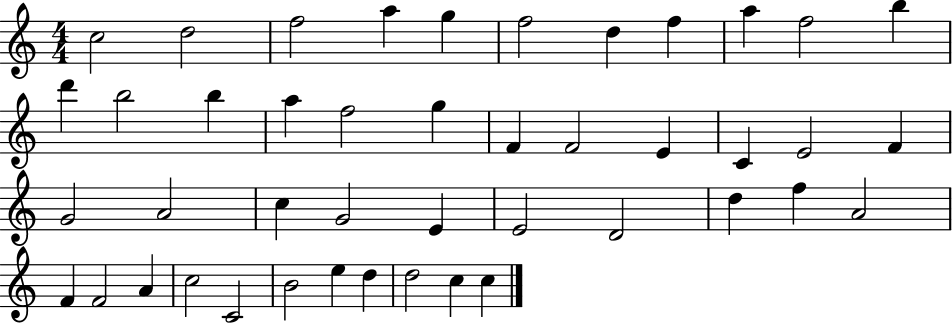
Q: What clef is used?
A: treble